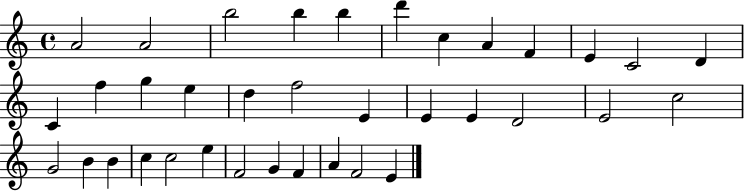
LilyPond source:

{
  \clef treble
  \time 4/4
  \defaultTimeSignature
  \key c \major
  a'2 a'2 | b''2 b''4 b''4 | d'''4 c''4 a'4 f'4 | e'4 c'2 d'4 | \break c'4 f''4 g''4 e''4 | d''4 f''2 e'4 | e'4 e'4 d'2 | e'2 c''2 | \break g'2 b'4 b'4 | c''4 c''2 e''4 | f'2 g'4 f'4 | a'4 f'2 e'4 | \break \bar "|."
}